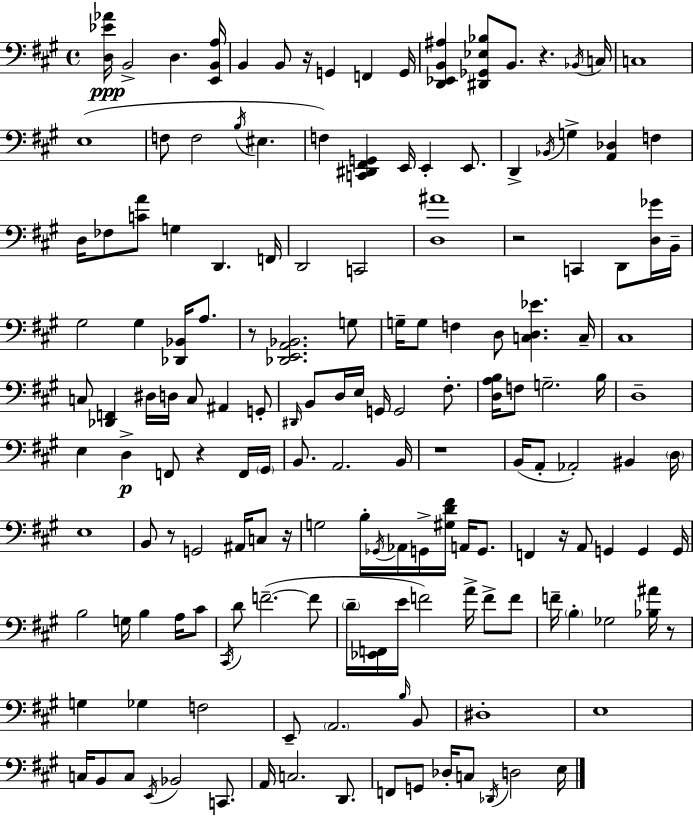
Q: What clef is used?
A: bass